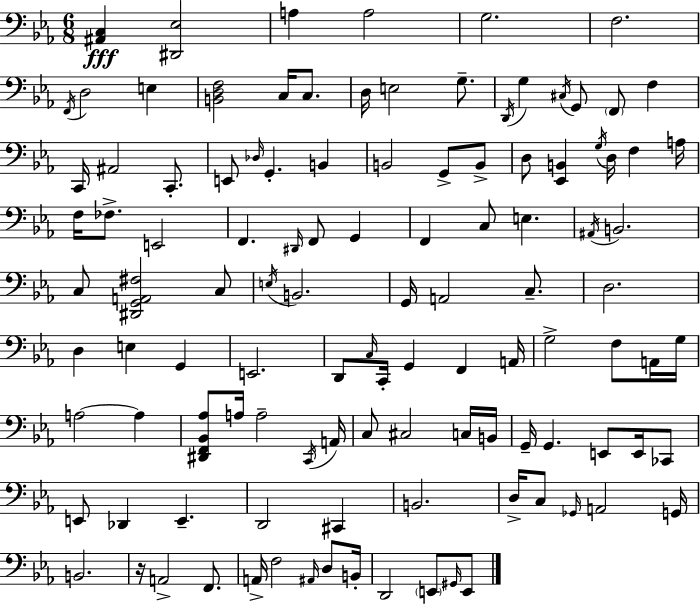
{
  \clef bass
  \numericTimeSignature
  \time 6/8
  \key c \minor
  <ais, c>4\fff <dis, ees>2 | a4 a2 | g2. | f2. | \break \acciaccatura { f,16 } d2 e4 | <b, d f>2 c16 c8. | d16 e2 g8.-- | \acciaccatura { d,16 } g4 \acciaccatura { cis16 } g,8 \parenthesize f,8 f4 | \break c,16 ais,2 c,8.-. | e,8 \grace { des16 } g,4.-. b,4 | b,2 g,8-> b,8-> | d8 <ees, b,>4 \acciaccatura { g16 } d16 f4 a16 | \break f16 fes8.-> e,2 | f,4. \grace { dis,16 } f,8 g,4 | f,4 c8 e4. | \acciaccatura { ais,16 } b,2. | \break c8 <dis, g, a, fis>2 c8 | \acciaccatura { e16 } b,2. | g,16 a,2 c8.-- | d2. | \break d4 e4 g,4 | e,2. | d,8 \grace { c16 } c,16-. g,4 f,4 a,16 | g2-> f8 a,16 g16 | \break a2~ a4 | <dis, f, bes, aes>8 a16 a2-- \acciaccatura { c,16 } a,16 | c8 cis2 c16 b,16 | g,16-- g,4. e,8 e,16 ces,8 | \break e,8 des,4 e,4.-- | d,2 cis,4 | b,2. | d16-> c8 \grace { ges,16 } a,2 g,16 | \break b,2. | r16 a,2-> f,8. | a,16-> f2 \grace { ais,16 } d8 b,16-. | d,2 \parenthesize e,8 \grace { gis,16 } e,8 | \break \bar "|."
}